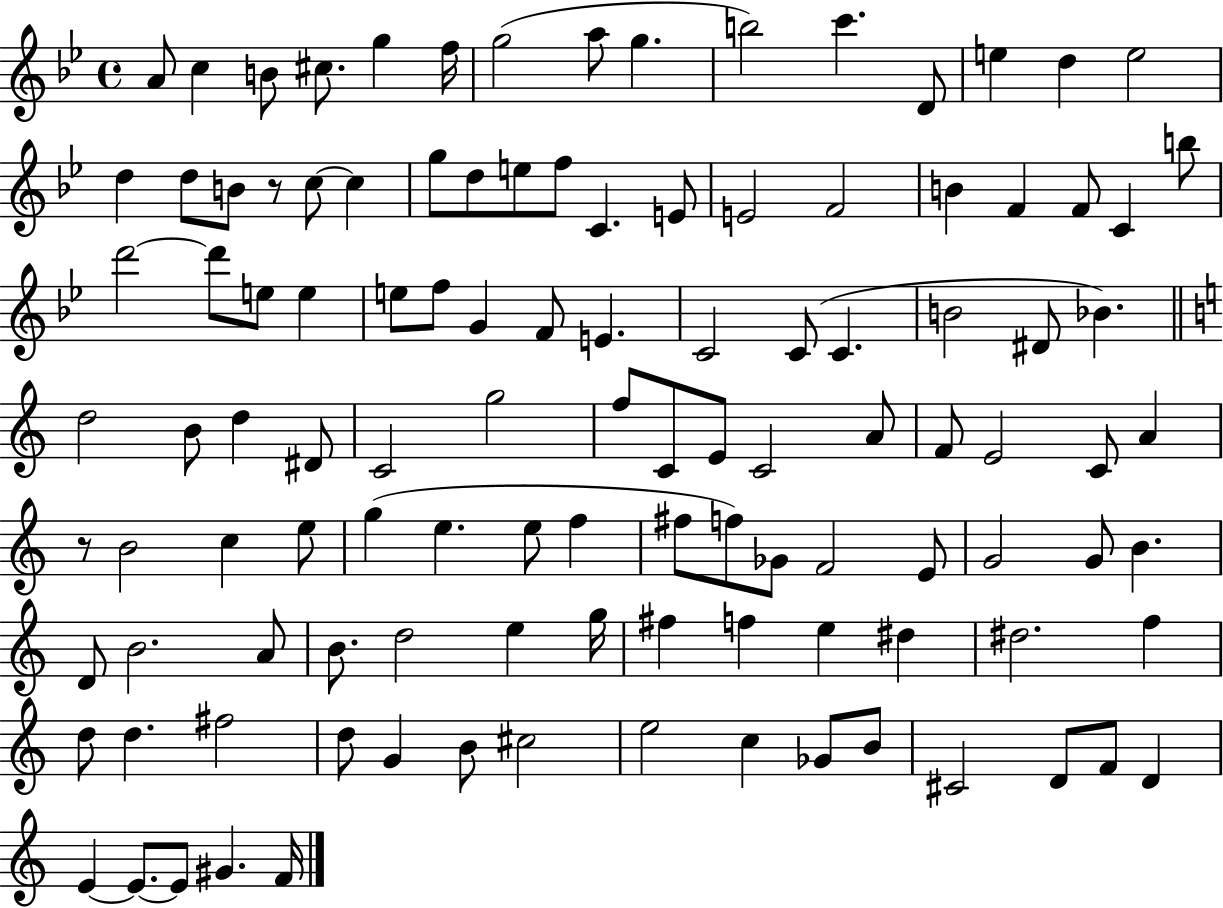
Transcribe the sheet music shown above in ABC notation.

X:1
T:
M:C
L:1/8
K:Bb
A c2 =B ^c3/2 g2 f/2 | (g4 a g3 | =b4) c'3 D | =e2 d2 =e4 |
d2 d =B z c- c2 | g d =e f C3 =E | =E4 F4 | =B2 F2 F C2 =b |
d'4- d' =e =e2 | =e f G2 F =E3 | C4 (C C3 | =B4 ^D _B3) ||
K:C
d4 B d2 ^D | C4 g4 | f C E C4 A | F E4 C A2 |
z B4 c2 e | (g2 e3 e f2 | ^f =f) _G =F4 E | G4 G B3 |
D B6 A | B3/2 d4 e2 g/2 | ^f2 =f2 e2 ^d2 | ^d6 f2 |
d d3 ^f4 | d G2 B ^c4 | e4 c2 _G B | ^C4 D F D2 |
E2- E3/2- E ^G3 F/2 |]